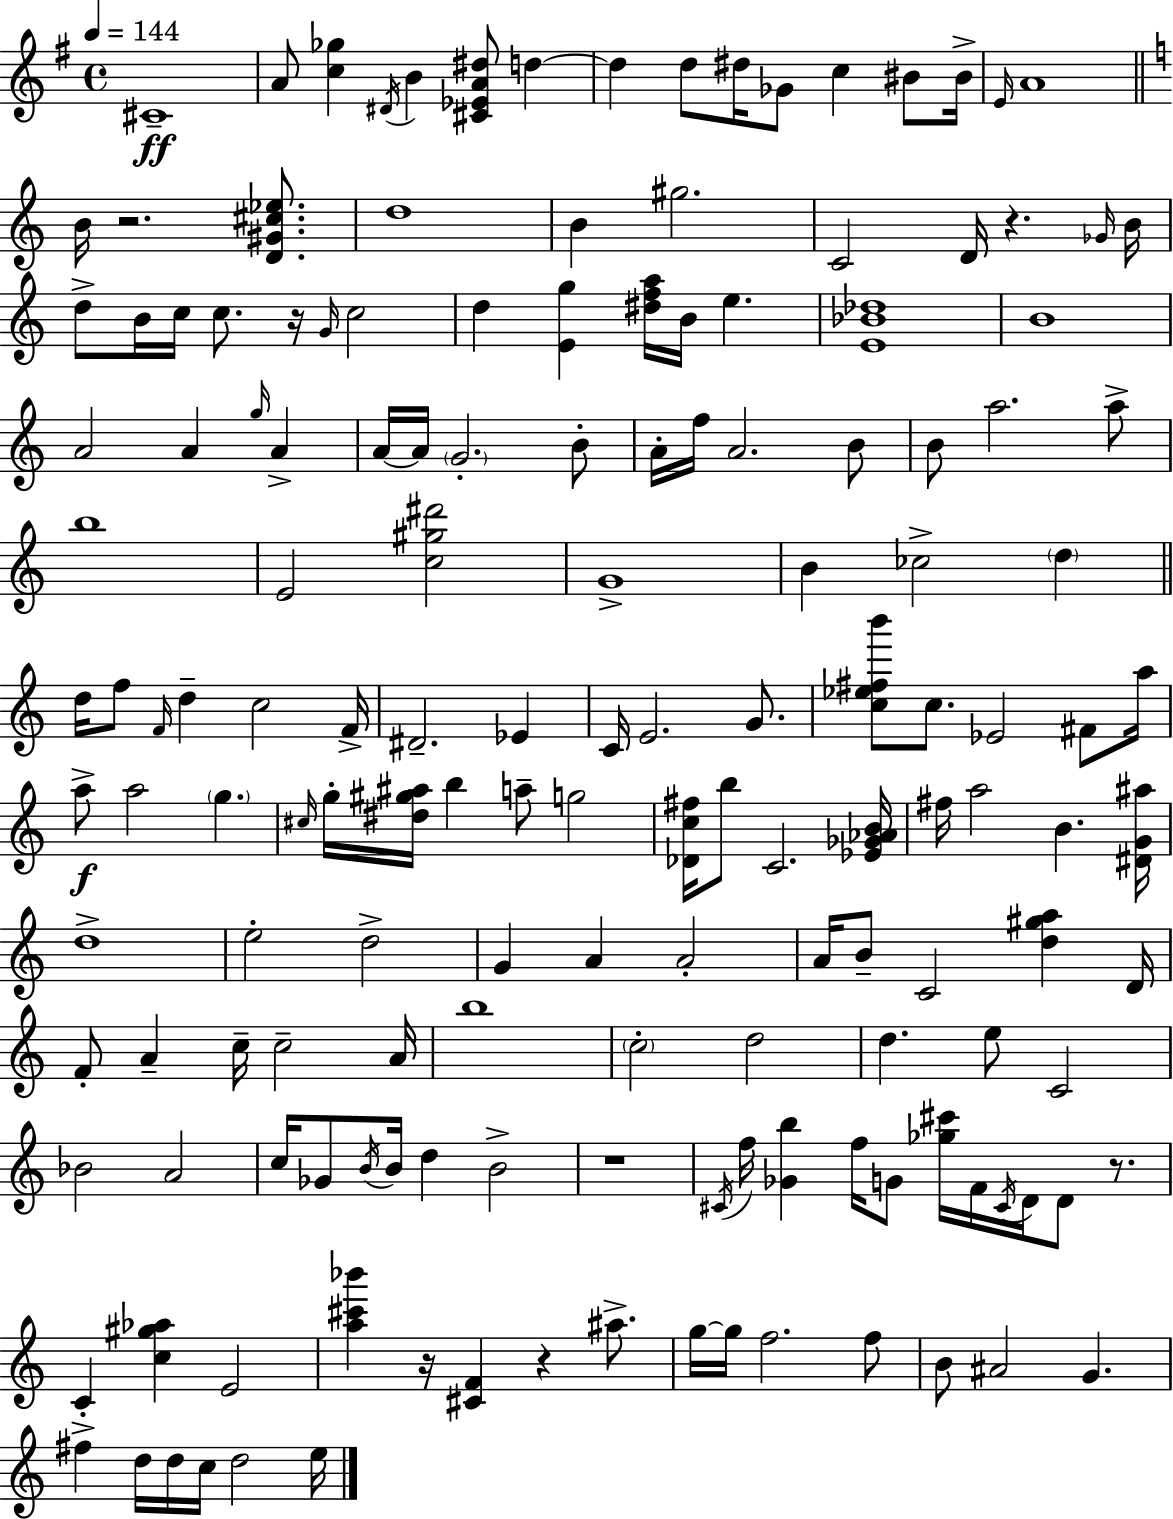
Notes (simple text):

C#4/w A4/e [C5,Gb5]/q {D#4/s} B4/q [C#4,Eb4,A4,D#5]/e D5/q D5/q D5/e D#5/s Gb4/e C5/q B#4/e B#4/s {E4/s} A4/w B4/s R/h. [D4,G#4,C#5,Eb5]/e. D5/w B4/q G#5/h. C4/h D4/s R/q. {Gb4/s} B4/s D5/e B4/s C5/s C5/e. R/s {G4/s} C5/h D5/q [E4,G5]/q [D#5,F5,A5]/s B4/s E5/q. [E4,Bb4,Db5]/w B4/w A4/h A4/q {G5/s} A4/q A4/s A4/s G4/h. B4/e A4/s F5/s A4/h. B4/e B4/e A5/h. A5/e B5/w E4/h [C5,G#5,D#6]/h G4/w B4/q Cb5/h D5/q D5/s F5/e {F4/s} D5/q C5/h F4/s D#4/h. Eb4/q C4/s E4/h. G4/e. [C5,Eb5,F#5,B6]/e C5/e. Eb4/h F#4/e A5/s A5/e A5/h G5/q. {C#5/s} G5/s [D#5,G#5,A#5]/s B5/q A5/e G5/h [Db4,C5,F#5]/s B5/e C4/h. [Eb4,Gb4,Ab4,B4]/s F#5/s A5/h B4/q. [D#4,G4,A#5]/s D5/w E5/h D5/h G4/q A4/q A4/h A4/s B4/e C4/h [D5,G#5,A5]/q D4/s F4/e A4/q C5/s C5/h A4/s B5/w C5/h D5/h D5/q. E5/e C4/h Bb4/h A4/h C5/s Gb4/e {B4/s} B4/s D5/q B4/h R/w {C#4/s} F5/s [Gb4,B5]/q F5/s G4/e [Gb5,C#6]/s F4/s {C#4/s} D4/s D4/e R/e. C4/q [C5,G#5,Ab5]/q E4/h [A5,C#6,Bb6]/q R/s [C#4,F4]/q R/q A#5/e. G5/s G5/s F5/h. F5/e B4/e A#4/h G4/q. F#5/q D5/s D5/s C5/s D5/h E5/s